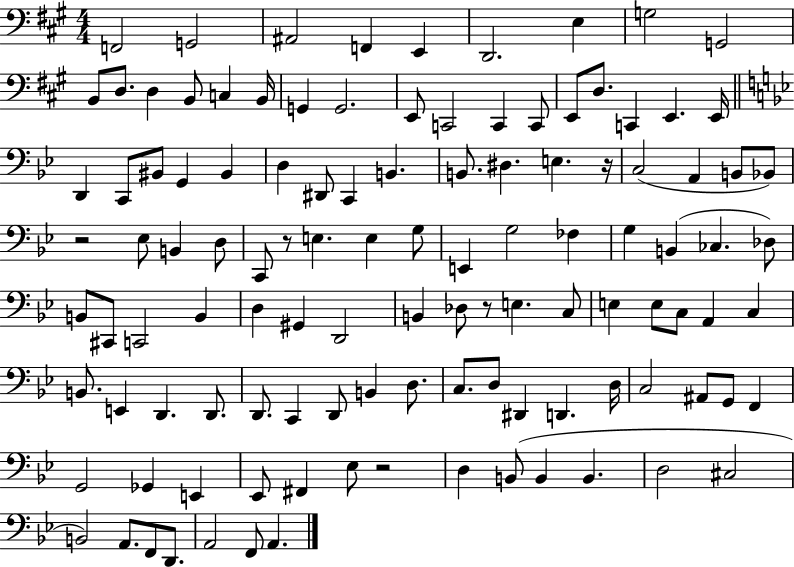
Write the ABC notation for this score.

X:1
T:
M:4/4
L:1/8
K:A clef=bass
=F,,4 =G,,4 | ^A,,4 =F,,2 E,,2 | D,,6 E,2 | =G,4 =G,,4 |
B,, D,3/2 D,2 B,, =C,2 B,,/2 | =G,,2 =G,,6 | E,, =C,,4 =C,,2 =C,, | E,, D,3/2 =C,,2 E,,3 E,,/2 ||
K:Bb clef=bass
D,,2 C,, ^B,, G,,2 ^B,,2 | D,2 ^D,, C,,2 =B,,3 | =B,,3/2 ^D,3 =E,3 z/2 | (C,4 A,,2 =B,, _B,,) |
z4 E, =B,,2 D, | C,, z =E,3 =E,2 G, | =E,,2 G,4 _F,2 | G,2 (=B,,2 _C,3 _D,) |
=B,, ^C,, =C,,4 =B,,2 | D,2 ^G,,2 D,,4 | =B,,2 _D, z =E,3 C, | =E,2 =E, C, A,,2 C,2 |
=B,,3/2 =E,,2 D,,3 D,,3/2 | D,,3/2 C,,2 D,, =B,,2 D,3/2 | C,3/2 D, ^D,,2 =D,,3 =D,/2 | C,4 ^A,, G,, F,,2 |
G,,4 _G,,2 =E,,2 | E,, ^F,,2 E, z4 | D,2 (=B,, =B,,2 =B,,3 | D,4 ^C,4 |
=B,,4) A,,3/2 F,, D,,3/2 | A,,4 F,, A,,3 |]